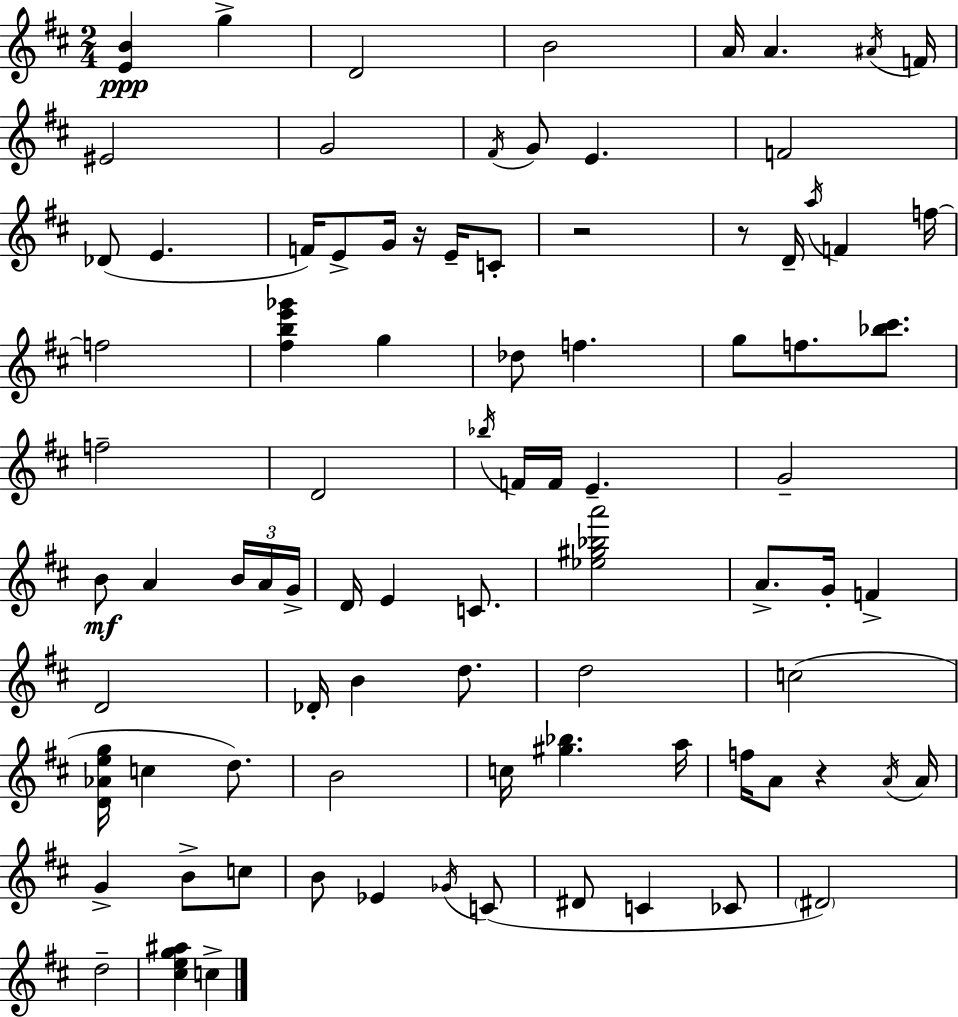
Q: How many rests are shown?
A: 4